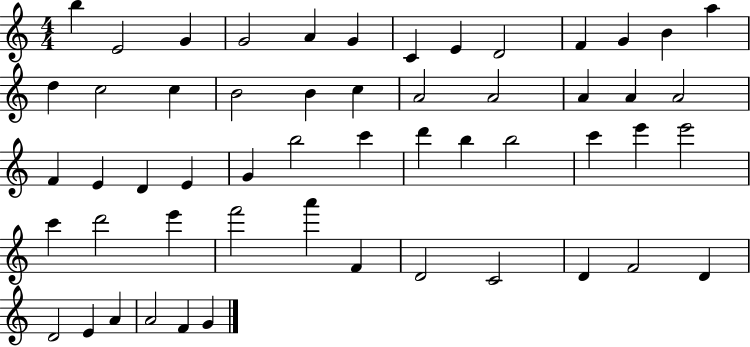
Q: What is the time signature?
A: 4/4